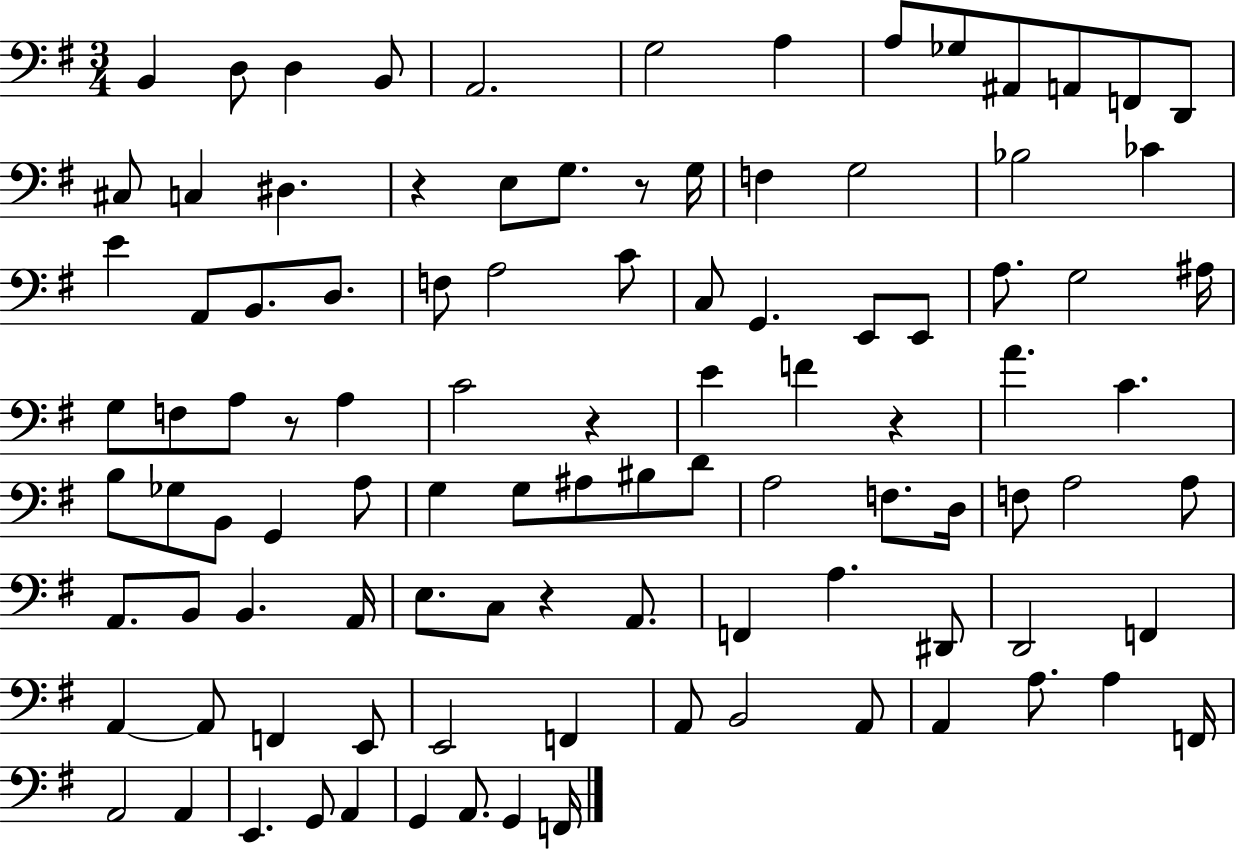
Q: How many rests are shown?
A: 6